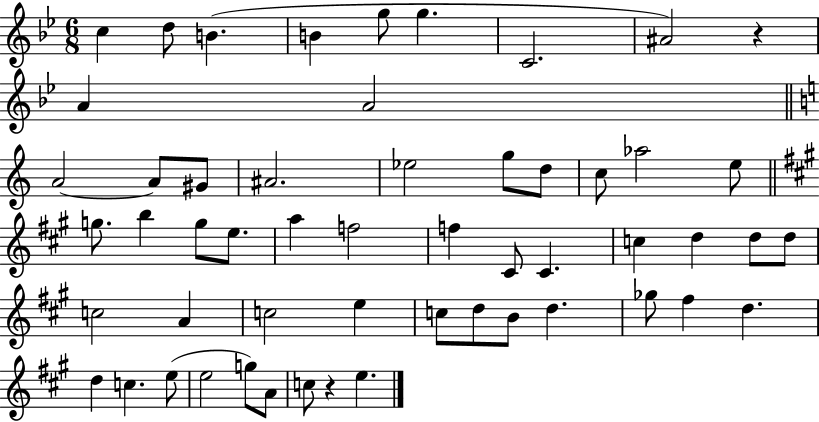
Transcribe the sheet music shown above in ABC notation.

X:1
T:
M:6/8
L:1/8
K:Bb
c2 d (=B3 | =B2 g g3 | C6 | ^A4) z2 |
A2 A4 ||
K:Am
A4- A ^G | ^A6 | _e4 g d | c _a4 e ||
K:A
=g3/2 b2 =g e3/2 | a2 =f4 | =f2 C C3 | =c2 d2 d d |
=c4 A2 | =c4 e2 | =c d B d3 | _g f2 d3 |
d2 =c3 (e | e4 =g) A | =c z2 e3 |]